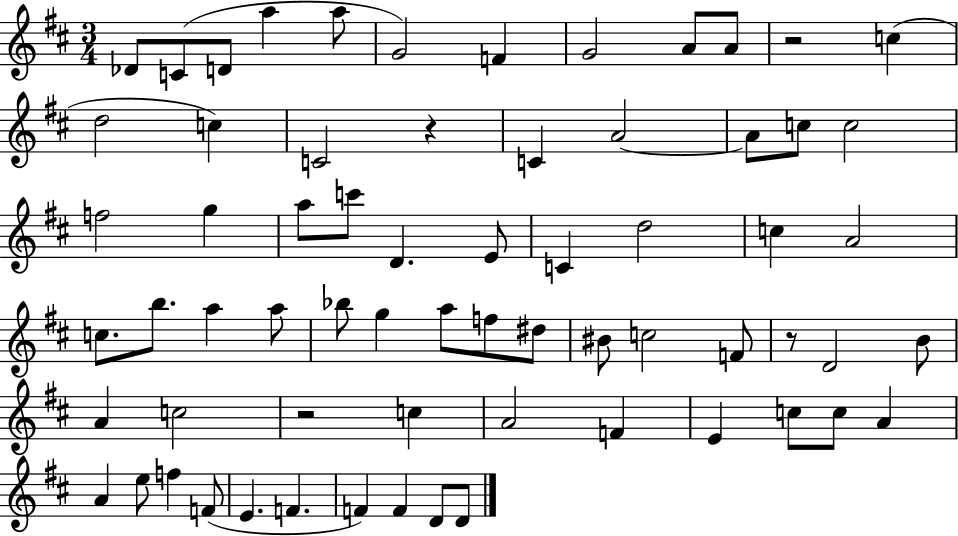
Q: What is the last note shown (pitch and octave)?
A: D4